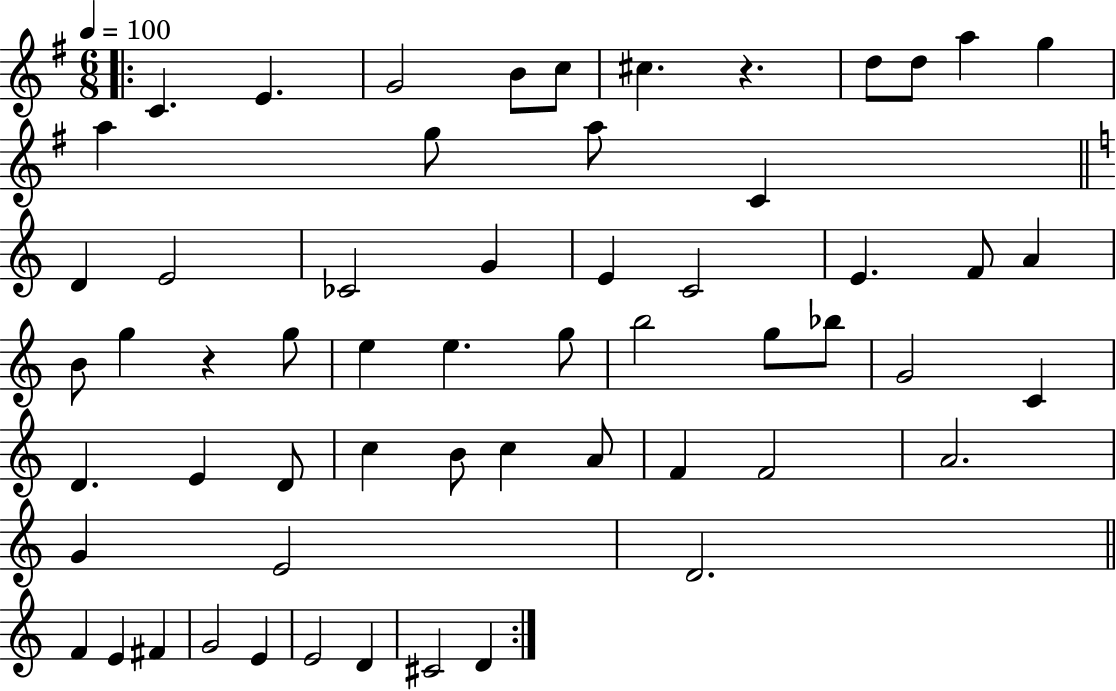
C4/q. E4/q. G4/h B4/e C5/e C#5/q. R/q. D5/e D5/e A5/q G5/q A5/q G5/e A5/e C4/q D4/q E4/h Cb4/h G4/q E4/q C4/h E4/q. F4/e A4/q B4/e G5/q R/q G5/e E5/q E5/q. G5/e B5/h G5/e Bb5/e G4/h C4/q D4/q. E4/q D4/e C5/q B4/e C5/q A4/e F4/q F4/h A4/h. G4/q E4/h D4/h. F4/q E4/q F#4/q G4/h E4/q E4/h D4/q C#4/h D4/q